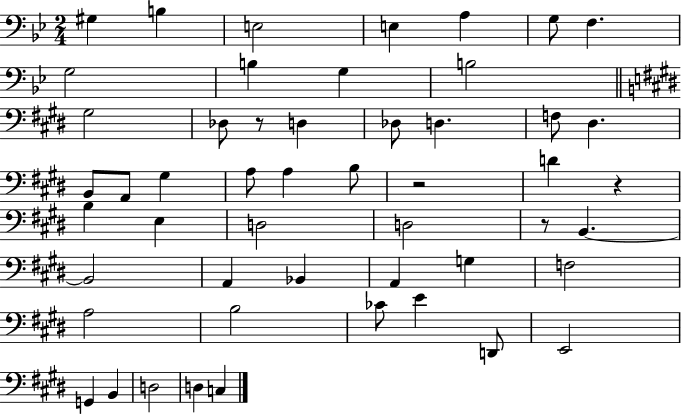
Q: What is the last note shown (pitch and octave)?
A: C3